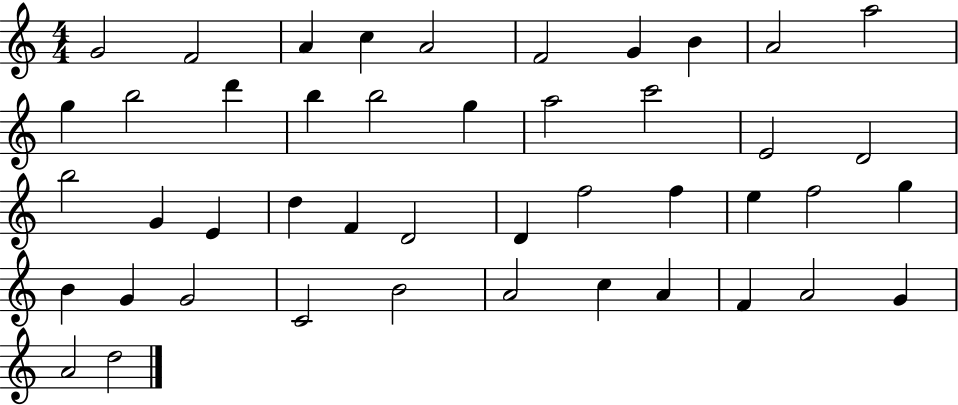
G4/h F4/h A4/q C5/q A4/h F4/h G4/q B4/q A4/h A5/h G5/q B5/h D6/q B5/q B5/h G5/q A5/h C6/h E4/h D4/h B5/h G4/q E4/q D5/q F4/q D4/h D4/q F5/h F5/q E5/q F5/h G5/q B4/q G4/q G4/h C4/h B4/h A4/h C5/q A4/q F4/q A4/h G4/q A4/h D5/h